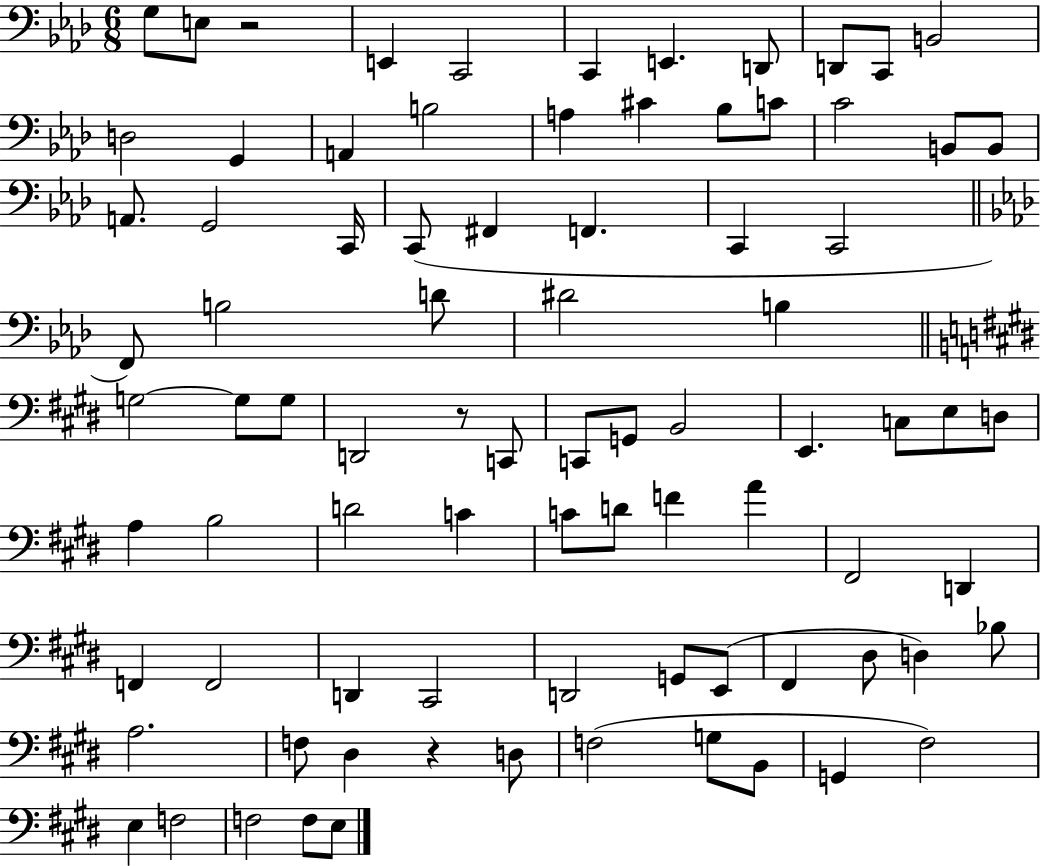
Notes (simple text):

G3/e E3/e R/h E2/q C2/h C2/q E2/q. D2/e D2/e C2/e B2/h D3/h G2/q A2/q B3/h A3/q C#4/q Bb3/e C4/e C4/h B2/e B2/e A2/e. G2/h C2/s C2/e F#2/q F2/q. C2/q C2/h F2/e B3/h D4/e D#4/h B3/q G3/h G3/e G3/e D2/h R/e C2/e C2/e G2/e B2/h E2/q. C3/e E3/e D3/e A3/q B3/h D4/h C4/q C4/e D4/e F4/q A4/q F#2/h D2/q F2/q F2/h D2/q C#2/h D2/h G2/e E2/e F#2/q D#3/e D3/q Bb3/e A3/h. F3/e D#3/q R/q D3/e F3/h G3/e B2/e G2/q F#3/h E3/q F3/h F3/h F3/e E3/e